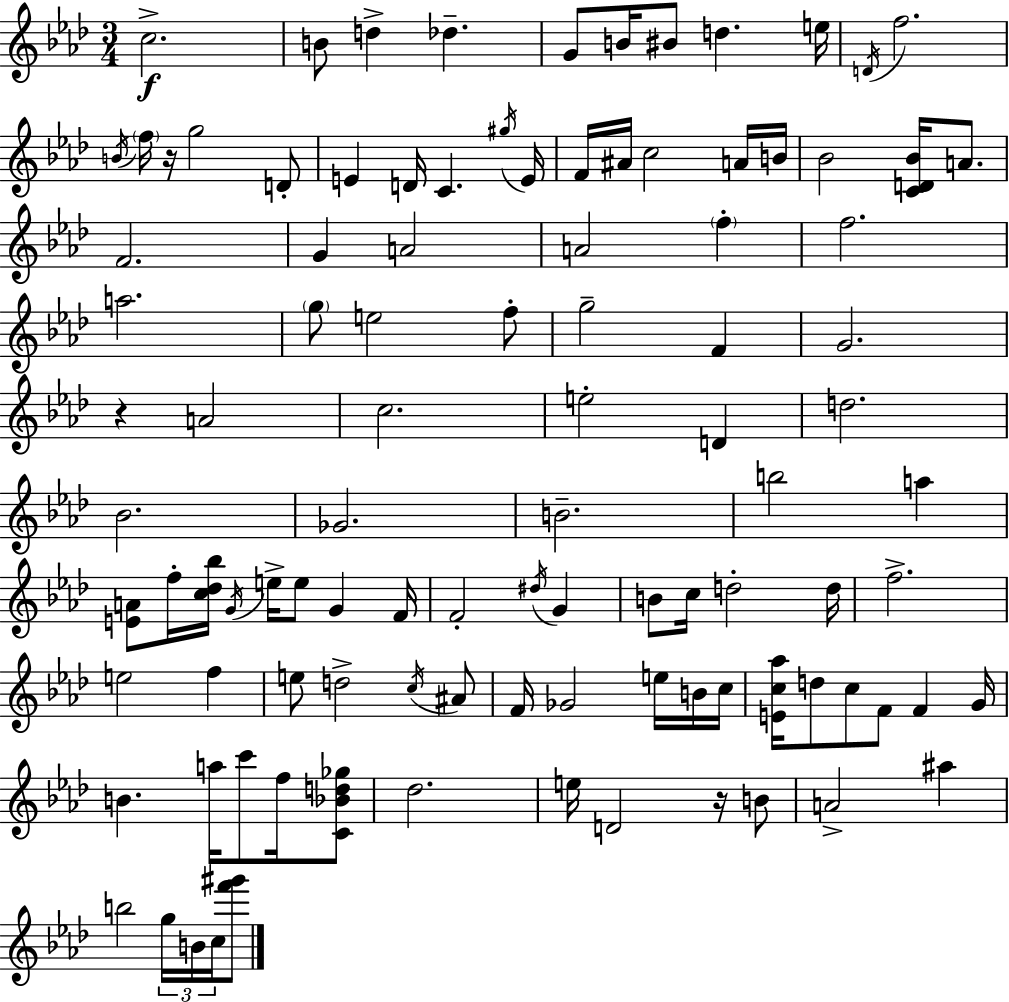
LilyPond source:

{
  \clef treble
  \numericTimeSignature
  \time 3/4
  \key aes \major
  c''2.->\f | b'8 d''4-> des''4.-- | g'8 b'16 bis'8 d''4. e''16 | \acciaccatura { d'16 } f''2. | \break \acciaccatura { b'16 } \parenthesize f''16 r16 g''2 d'8-. | e'4 d'16 c'4. \acciaccatura { gis''16 } e'16 | f'16 ais'16 c''2 a'16 b'16 | bes'2 <c' d' bes'>16 a'8. | \break f'2. | g'4 a'2 | a'2 \parenthesize f''4-. | f''2. | \break a''2. | \parenthesize g''8 e''2 f''8-. | g''2-- f'4 | g'2. | \break r4 a'2 | c''2. | e''2-. d'4 | d''2. | \break bes'2. | ges'2. | b'2.-- | b''2 a''4 | \break <e' a'>8 f''16-. <c'' des'' bes''>16 \acciaccatura { g'16 } e''16-> e''8 g'4 f'16 | f'2-. \acciaccatura { dis''16 } g'4 | b'8 c''16 d''2-. d''16 | f''2.-> | \break e''2 f''4 | e''8 d''2-> \acciaccatura { c''16 } ais'8 | f'16 ges'2 e''16 b'16 c''16 | <e' c'' aes''>16 d''8 c''8 f'8 f'4 g'16 | \break b'4. a''16 c'''8 f''16 <c' bes' d'' ges''>8 | des''2. | e''16 d'2 r16 b'8 | a'2-> ais''4 | \break b''2 \tuplet 3/2 { g''16 b'16 c''16 } <f''' gis'''>8 | \bar "|."
}